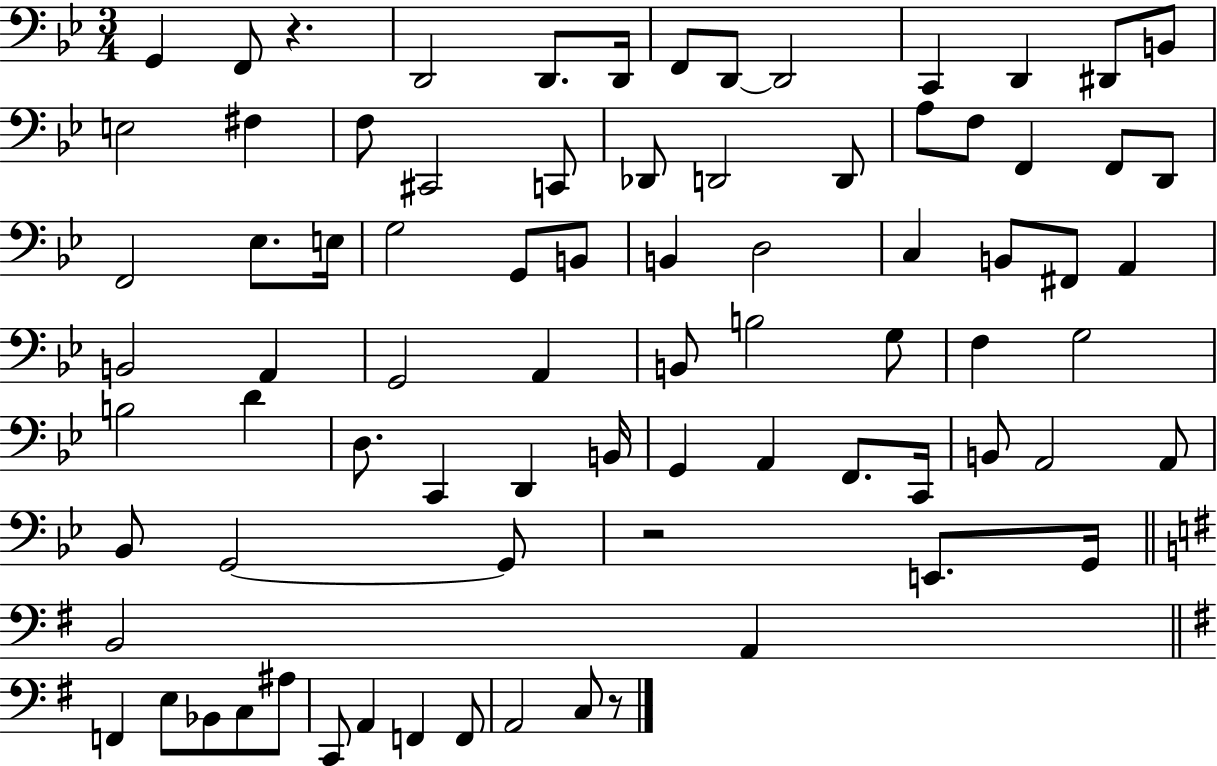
G2/q F2/e R/q. D2/h D2/e. D2/s F2/e D2/e D2/h C2/q D2/q D#2/e B2/e E3/h F#3/q F3/e C#2/h C2/e Db2/e D2/h D2/e A3/e F3/e F2/q F2/e D2/e F2/h Eb3/e. E3/s G3/h G2/e B2/e B2/q D3/h C3/q B2/e F#2/e A2/q B2/h A2/q G2/h A2/q B2/e B3/h G3/e F3/q G3/h B3/h D4/q D3/e. C2/q D2/q B2/s G2/q A2/q F2/e. C2/s B2/e A2/h A2/e Bb2/e G2/h G2/e R/h E2/e. G2/s B2/h A2/q F2/q E3/e Bb2/e C3/e A#3/e C2/e A2/q F2/q F2/e A2/h C3/e R/e